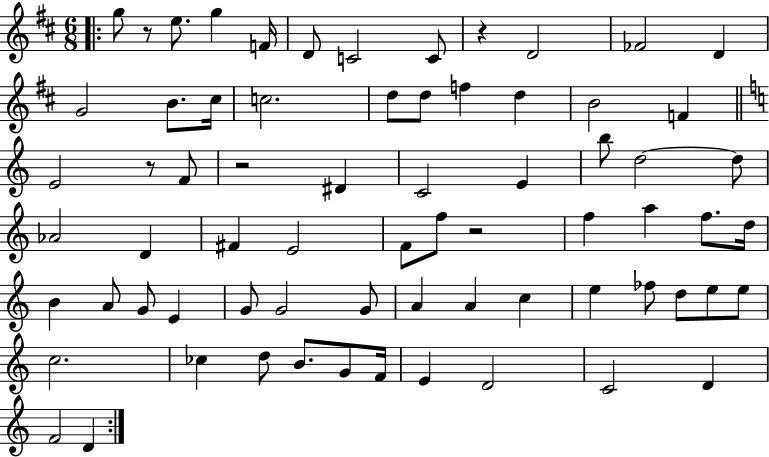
{
  \clef treble
  \numericTimeSignature
  \time 6/8
  \key d \major
  \repeat volta 2 { \bar ".|:" g''8 r8 e''8. g''4 f'16 | d'8 c'2 c'8 | r4 d'2 | fes'2 d'4 | \break g'2 b'8. cis''16 | c''2. | d''8 d''8 f''4 d''4 | b'2 f'4 | \break \bar "||" \break \key c \major e'2 r8 f'8 | r2 dis'4 | c'2 e'4 | b''8 d''2~ d''8 | \break aes'2 d'4 | fis'4 e'2 | f'8 f''8 r2 | f''4 a''4 f''8. d''16 | \break b'4 a'8 g'8 e'4 | g'8 g'2 g'8 | a'4 a'4 c''4 | e''4 fes''8 d''8 e''8 e''8 | \break c''2. | ces''4 d''8 b'8. g'8 f'16 | e'4 d'2 | c'2 d'4 | \break f'2 d'4 | }
}